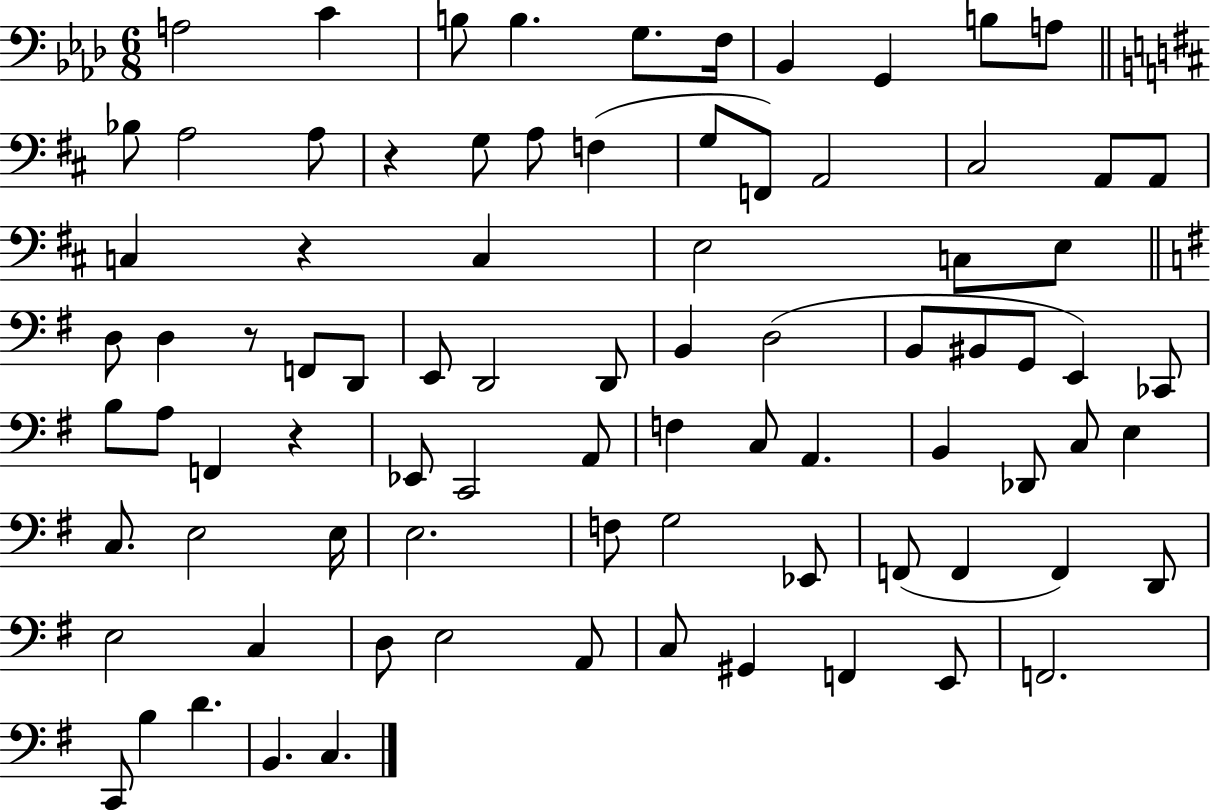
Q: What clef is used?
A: bass